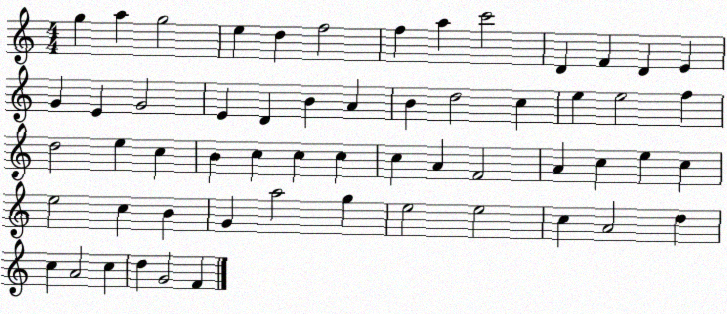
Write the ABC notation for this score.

X:1
T:
M:4/4
L:1/8
K:C
g2 a2 g4 | e2 d2 f4 | f2 a2 c'4 | D2 F2 D2 E2 |
G2 E2 G4 | E2 D2 B2 A2 | B2 d4 c2 | e2 e4 f2 |
d4 e2 c2 | B2 c2 c2 c2 | c2 A2 F4 | A2 c2 e2 c2 |
e4 c2 B2 | G2 a4 g2 | e4 e4 | c2 A4 d2 |
c2 A4 c2 | d2 G4 F2 |]